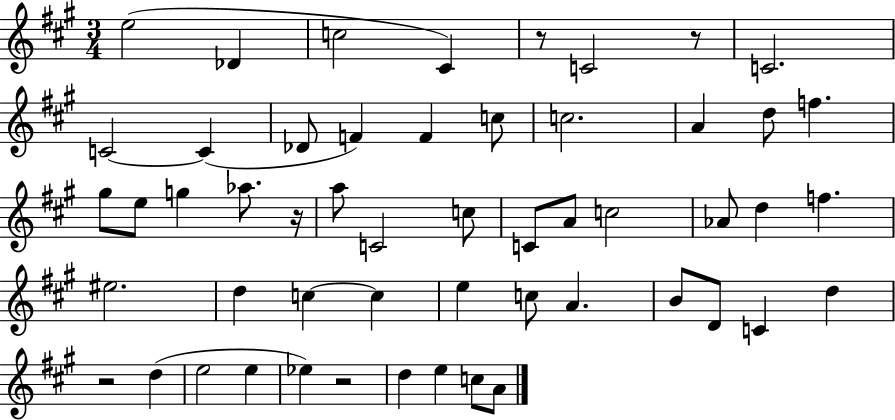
X:1
T:
M:3/4
L:1/8
K:A
(e4 _D2 | =c4 ^C2) | z =C4 z | =C6 |
=C4- (=C2 | _D =F2) =F2 =c | =c6 | A2 d =f3 |
g e =g2 _a3/2 z/2 | a =C4 =c | =C A =c4 | _A d2 =f3 |
^e6 | d2 =c2- =c2 | e2 =c A3 | B D =C2 d2 |
z4 (d2 | e4 e2 | _e2) z4 | d2 e2 =c A |]